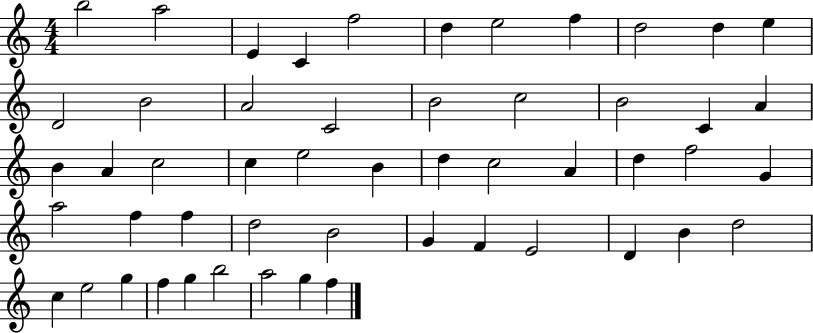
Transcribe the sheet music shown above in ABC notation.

X:1
T:
M:4/4
L:1/8
K:C
b4 a4 | E2 C2 f4 | d2 e4 f2 | d4 d2 e2 |
D4 B4 | A4 C4 | B4 c4 | B4 C2 A2 |
B2 A2 c4 | c2 e4 B2 | d2 c4 A2 | d2 f4 G2 |
a4 f2 f2 | d4 B4 | G2 F2 E4 | D2 B2 d4 |
c2 e4 g2 | f2 g2 b4 | a4 g2 f2 |]